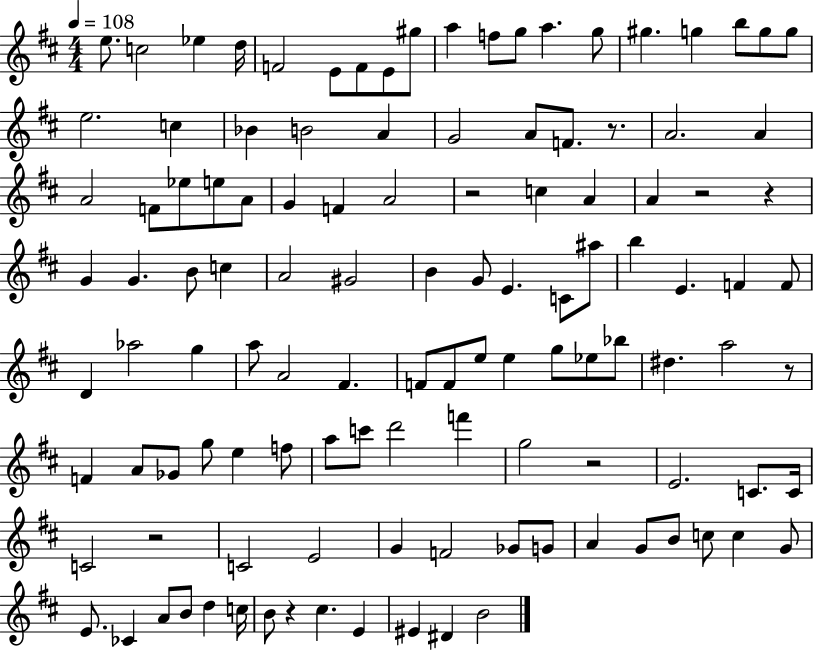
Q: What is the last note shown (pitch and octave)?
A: B4